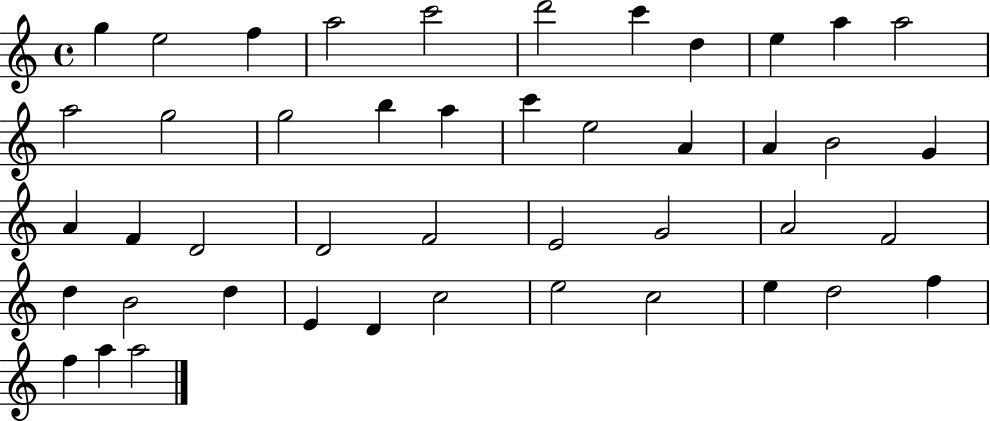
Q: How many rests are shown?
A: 0